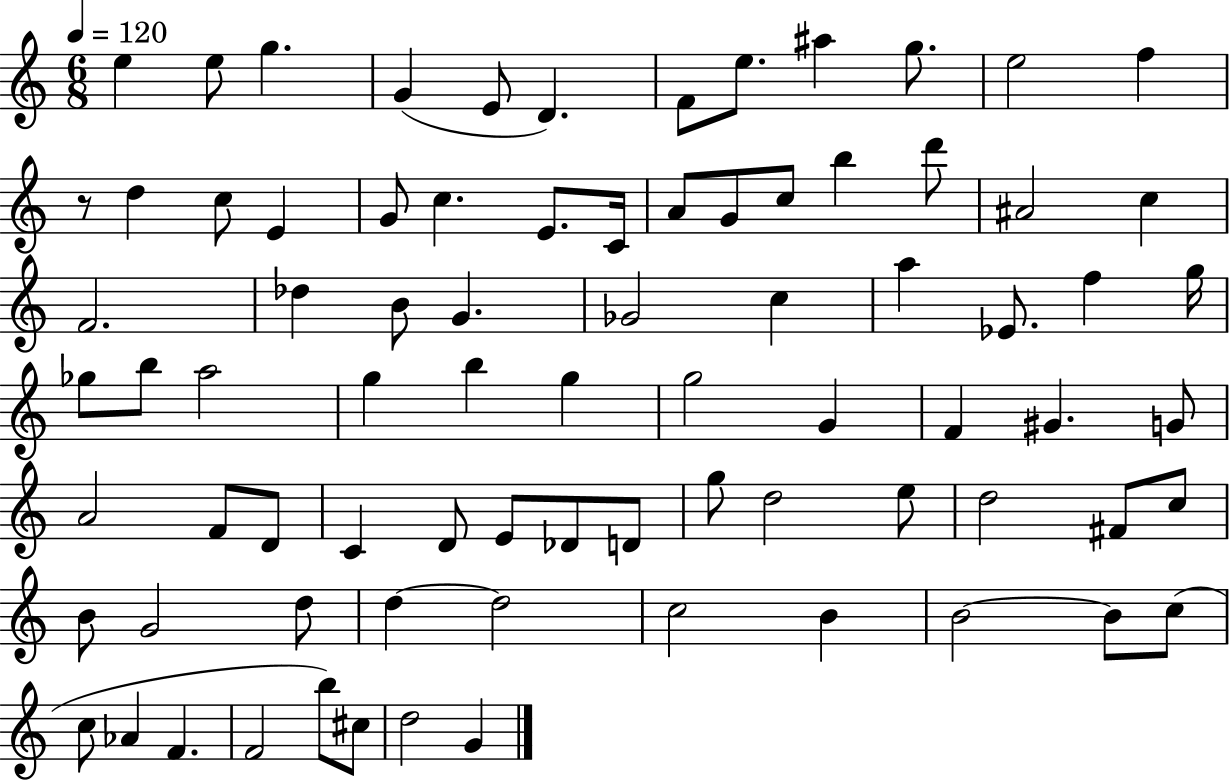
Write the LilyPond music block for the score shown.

{
  \clef treble
  \numericTimeSignature
  \time 6/8
  \key c \major
  \tempo 4 = 120
  e''4 e''8 g''4. | g'4( e'8 d'4.) | f'8 e''8. ais''4 g''8. | e''2 f''4 | \break r8 d''4 c''8 e'4 | g'8 c''4. e'8. c'16 | a'8 g'8 c''8 b''4 d'''8 | ais'2 c''4 | \break f'2. | des''4 b'8 g'4. | ges'2 c''4 | a''4 ees'8. f''4 g''16 | \break ges''8 b''8 a''2 | g''4 b''4 g''4 | g''2 g'4 | f'4 gis'4. g'8 | \break a'2 f'8 d'8 | c'4 d'8 e'8 des'8 d'8 | g''8 d''2 e''8 | d''2 fis'8 c''8 | \break b'8 g'2 d''8 | d''4~ d''2 | c''2 b'4 | b'2~ b'8 c''8( | \break c''8 aes'4 f'4. | f'2 b''8) cis''8 | d''2 g'4 | \bar "|."
}